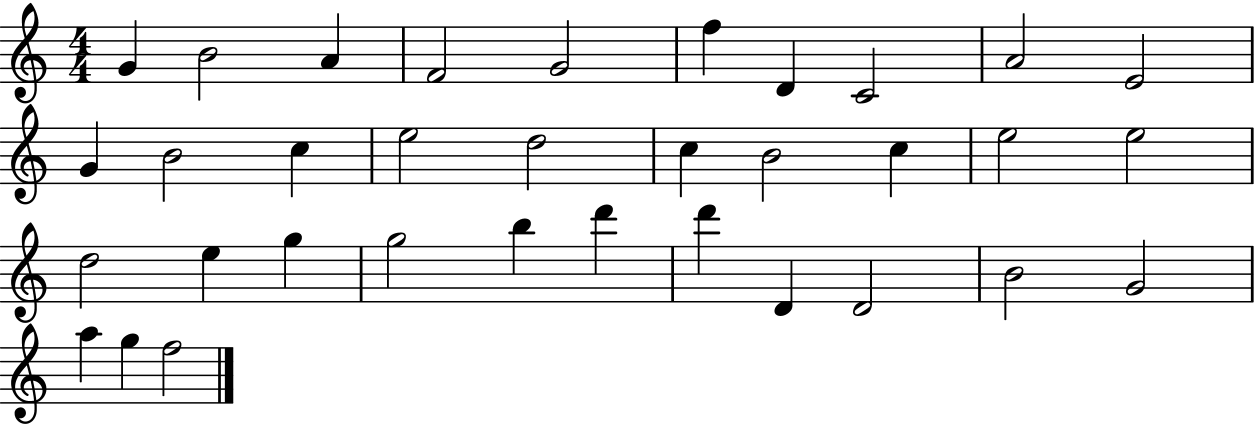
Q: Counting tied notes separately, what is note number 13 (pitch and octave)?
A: C5